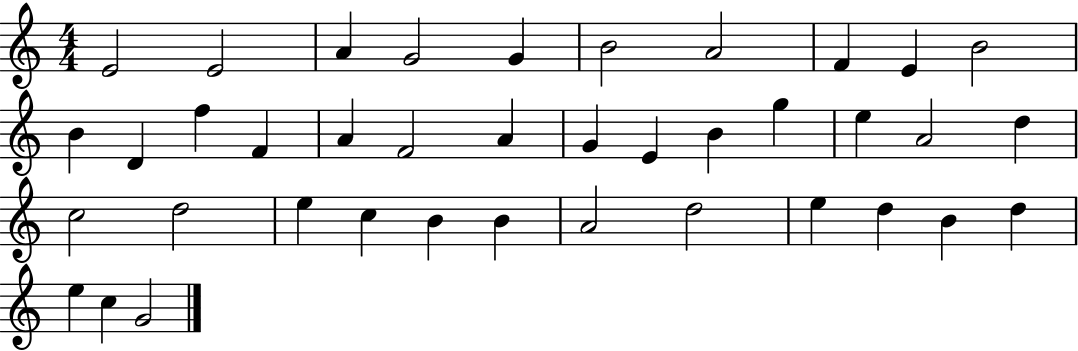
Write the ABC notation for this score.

X:1
T:
M:4/4
L:1/8
K:C
E4 E4 | A2 G4 G2 | B4 A4 | F2 E2 B4 |
B2 D2 f2 F2 | A2 F4 A2 | G2 E2 B2 g2 | e2 A4 d2 |
c4 d4 | e2 c2 B2 B2 | A4 d4 | e2 d2 B2 d2 |
e2 c2 G4 |]